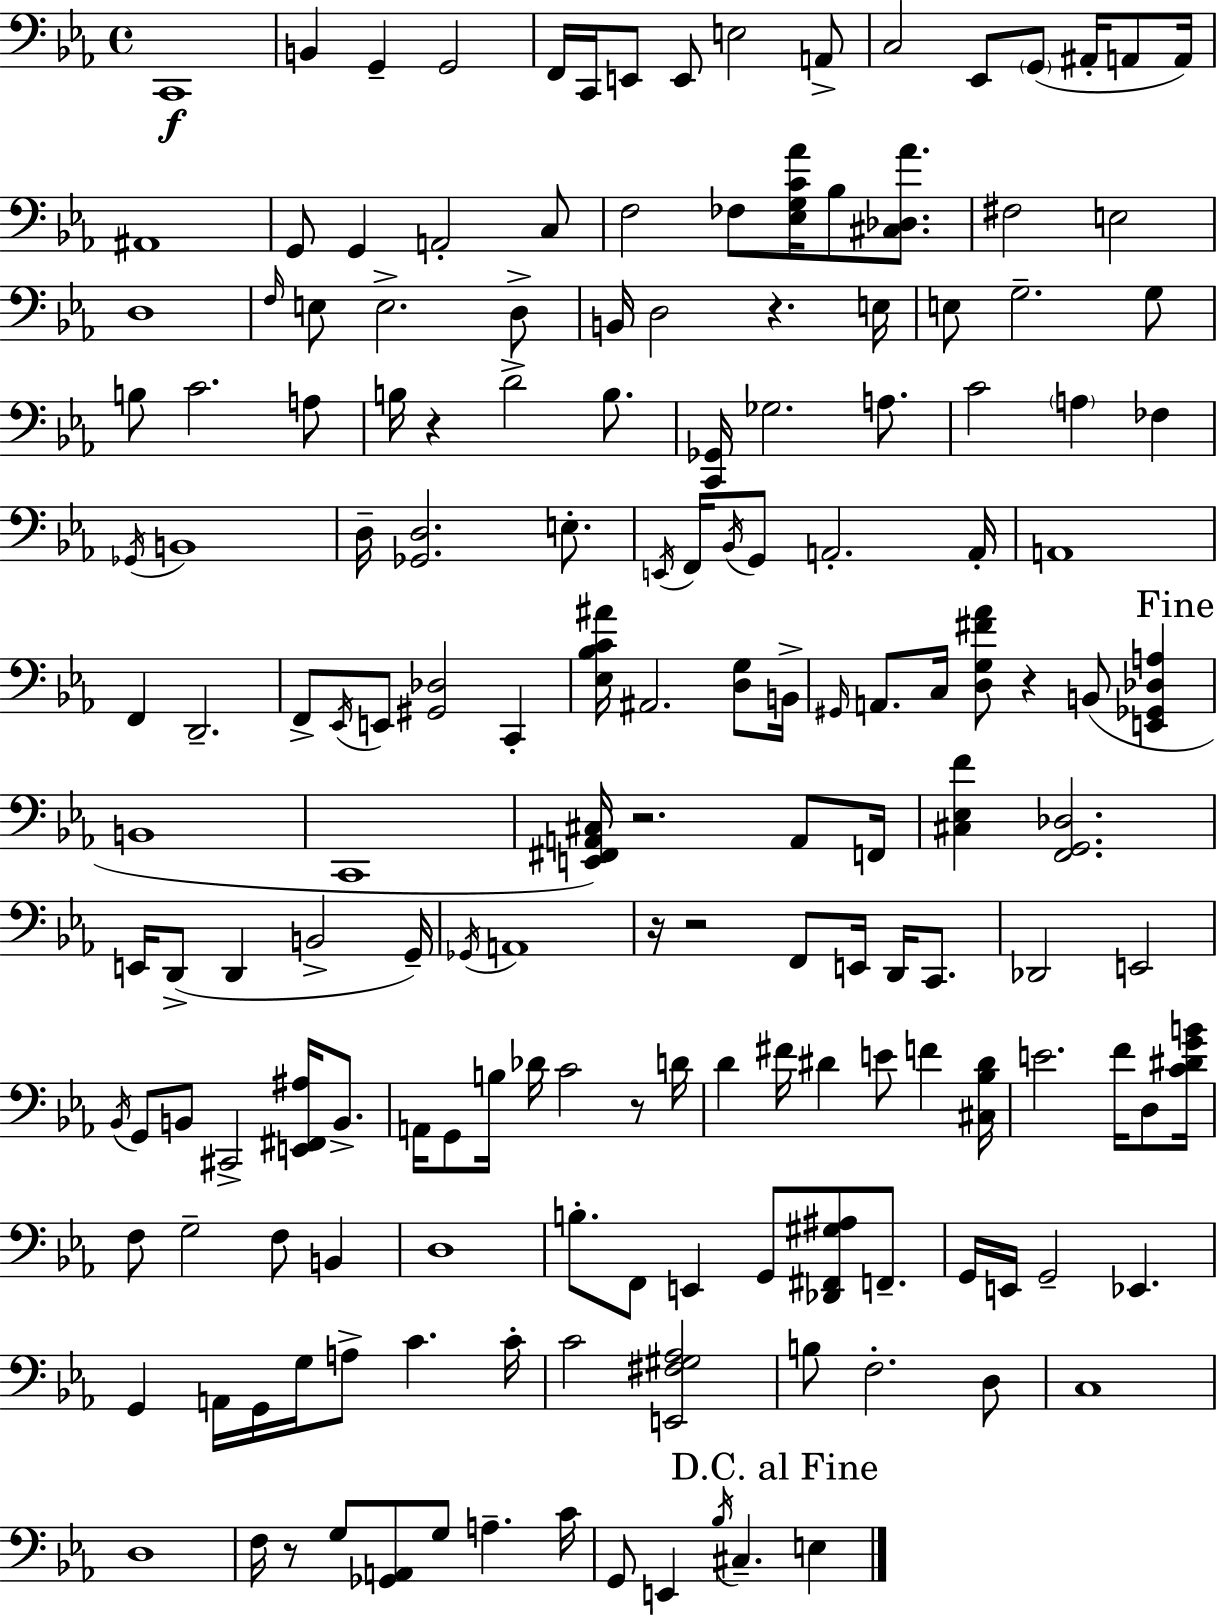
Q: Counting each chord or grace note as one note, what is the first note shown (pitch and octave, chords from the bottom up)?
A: C2